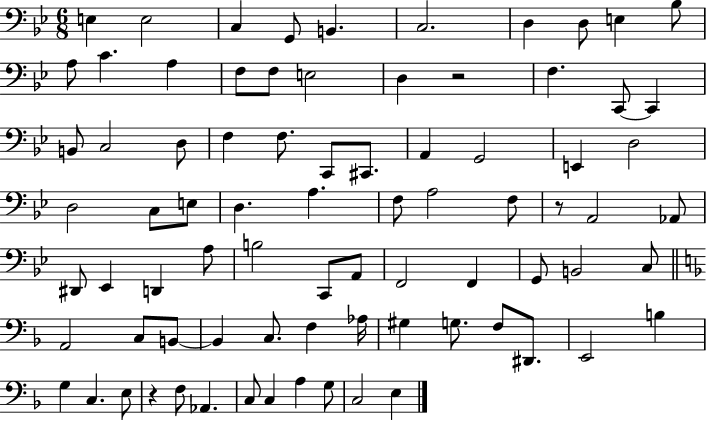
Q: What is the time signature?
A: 6/8